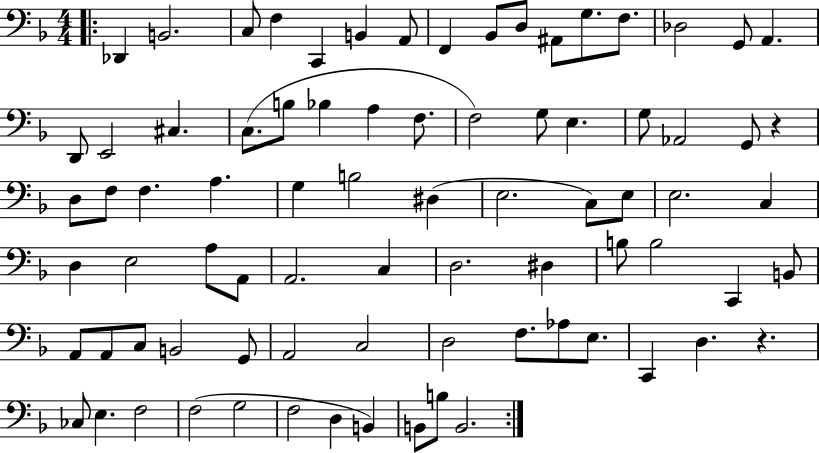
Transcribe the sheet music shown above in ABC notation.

X:1
T:
M:4/4
L:1/8
K:F clef=bass
|: _D,,2 =B,,6 | C, F,2 C,,2 =B,,2 A,, | F,,2 B,, D, ^A,, G,3/2 F,3/2 | _D,4 G,, A,,3 |
D,, E,,4 ^C,3 | (C,3/2 =B, _B,2 A,2 F,3/2 | F,4) G, E,3 | G, _A,,4 G,, z2 |
D, F, F,3 A,3 | G,2 =B,4 (^D,2 | E,6 C,) E, | E,6 C,2 |
D,2 E,4 A, A,, | A,,6 C,2 | D,6 ^D,2 | =B, =B,4 C,,2 =B,, |
A,, A,, C, =B,,4 G,, | A,,4 C,4 | D,4 F,3/2 _A, E,3/2 | C,,2 D,3 z3 |
_C, E,3 F,4 | (F,4 G,4 | F,4 D,2 =B,,2) | =B,, =B, =B,,6 :|